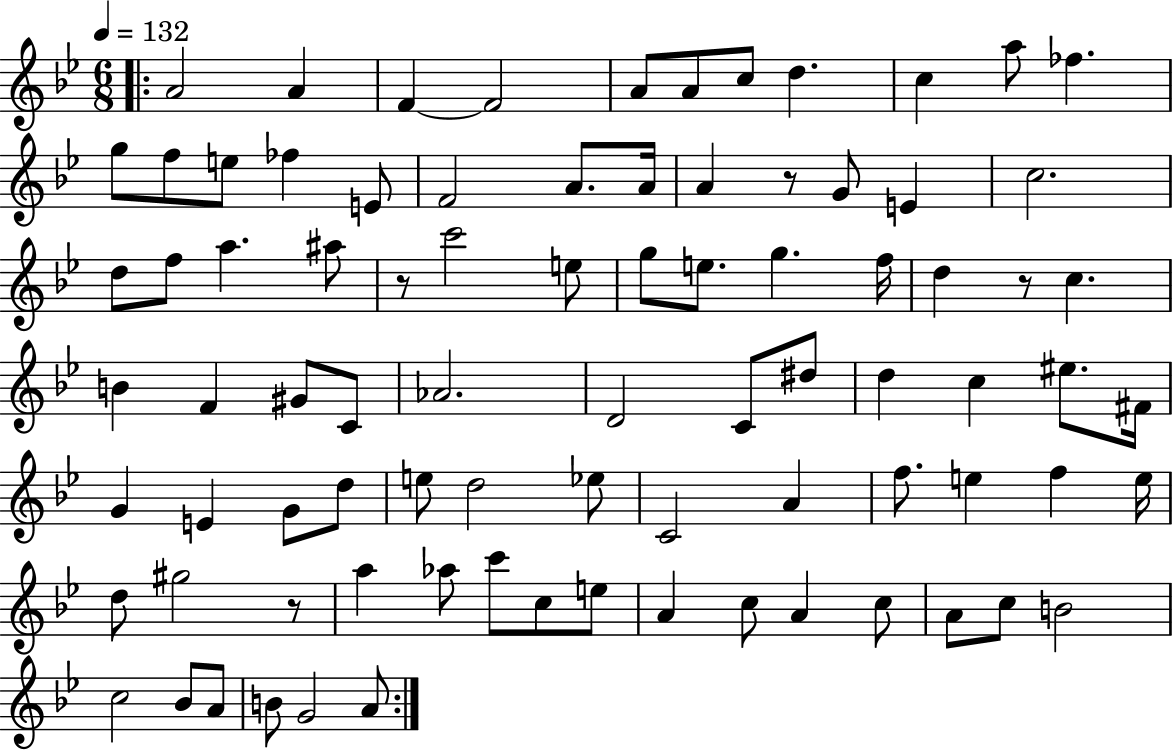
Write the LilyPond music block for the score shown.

{
  \clef treble
  \numericTimeSignature
  \time 6/8
  \key bes \major
  \tempo 4 = 132
  \repeat volta 2 { \bar ".|:" a'2 a'4 | f'4~ f'2 | a'8 a'8 c''8 d''4. | c''4 a''8 fes''4. | \break g''8 f''8 e''8 fes''4 e'8 | f'2 a'8. a'16 | a'4 r8 g'8 e'4 | c''2. | \break d''8 f''8 a''4. ais''8 | r8 c'''2 e''8 | g''8 e''8. g''4. f''16 | d''4 r8 c''4. | \break b'4 f'4 gis'8 c'8 | aes'2. | d'2 c'8 dis''8 | d''4 c''4 eis''8. fis'16 | \break g'4 e'4 g'8 d''8 | e''8 d''2 ees''8 | c'2 a'4 | f''8. e''4 f''4 e''16 | \break d''8 gis''2 r8 | a''4 aes''8 c'''8 c''8 e''8 | a'4 c''8 a'4 c''8 | a'8 c''8 b'2 | \break c''2 bes'8 a'8 | b'8 g'2 a'8 | }
}